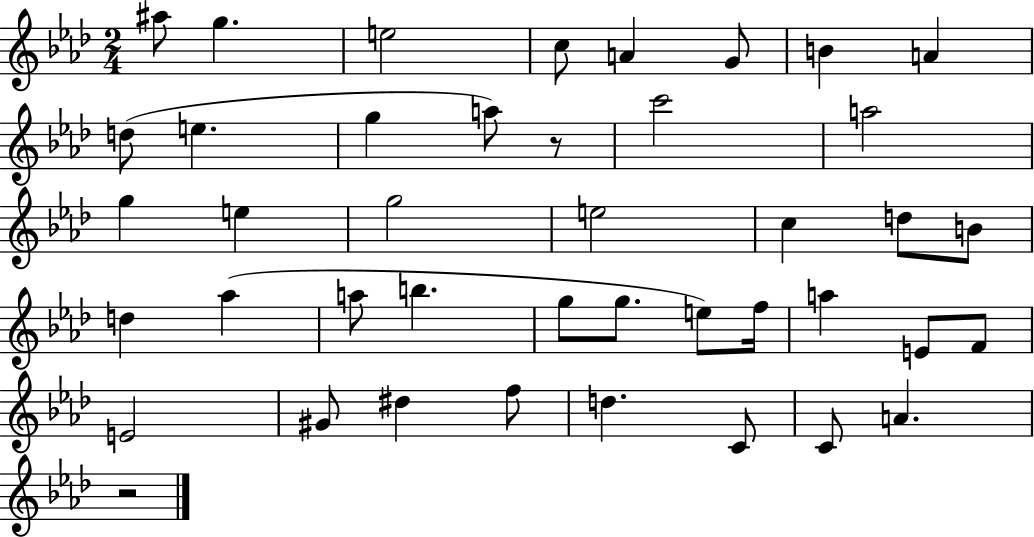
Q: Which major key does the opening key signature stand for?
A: Ab major